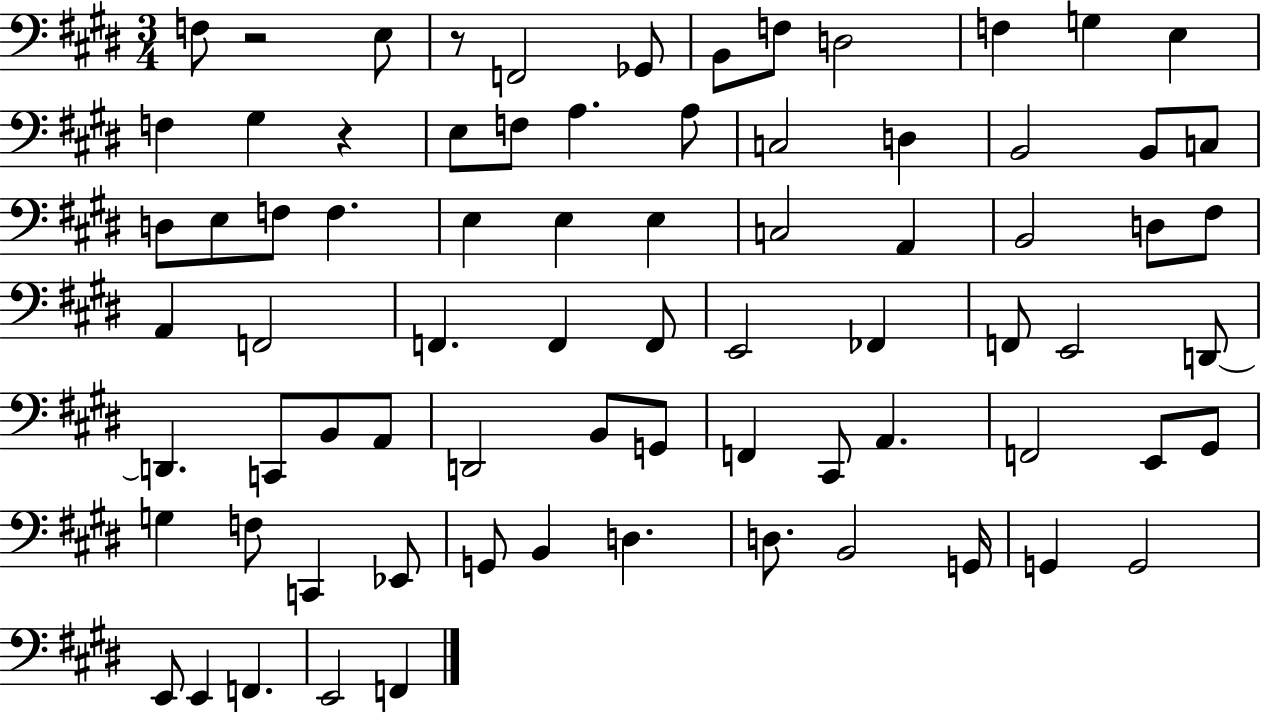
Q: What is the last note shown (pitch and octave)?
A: F2